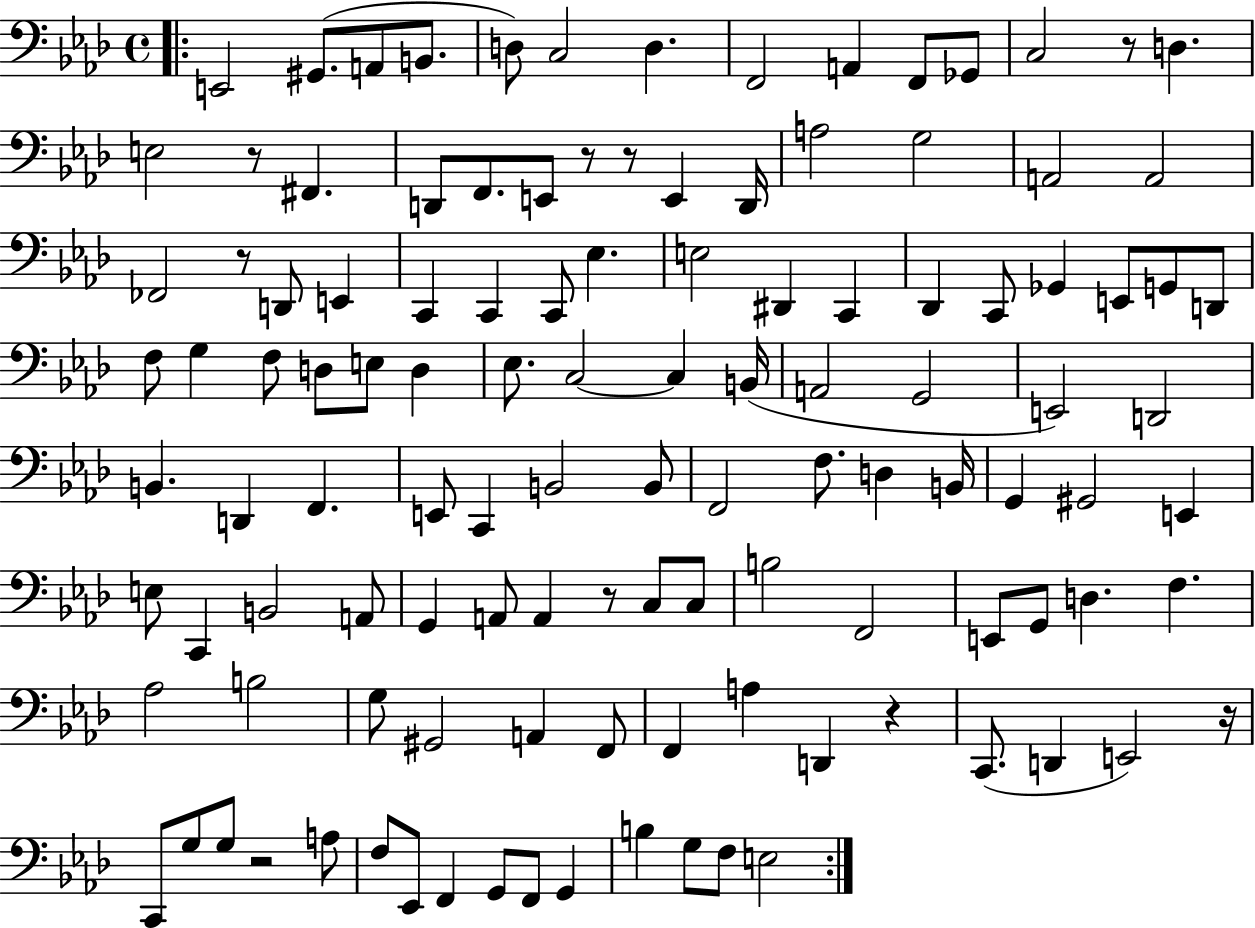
{
  \clef bass
  \time 4/4
  \defaultTimeSignature
  \key aes \major
  \repeat volta 2 { \bar ".|:" e,2 gis,8.( a,8 b,8. | d8) c2 d4. | f,2 a,4 f,8 ges,8 | c2 r8 d4. | \break e2 r8 fis,4. | d,8 f,8. e,8 r8 r8 e,4 d,16 | a2 g2 | a,2 a,2 | \break fes,2 r8 d,8 e,4 | c,4 c,4 c,8 ees4. | e2 dis,4 c,4 | des,4 c,8 ges,4 e,8 g,8 d,8 | \break f8 g4 f8 d8 e8 d4 | ees8. c2~ c4 b,16( | a,2 g,2 | e,2) d,2 | \break b,4. d,4 f,4. | e,8 c,4 b,2 b,8 | f,2 f8. d4 b,16 | g,4 gis,2 e,4 | \break e8 c,4 b,2 a,8 | g,4 a,8 a,4 r8 c8 c8 | b2 f,2 | e,8 g,8 d4. f4. | \break aes2 b2 | g8 gis,2 a,4 f,8 | f,4 a4 d,4 r4 | c,8.( d,4 e,2) r16 | \break c,8 g8 g8 r2 a8 | f8 ees,8 f,4 g,8 f,8 g,4 | b4 g8 f8 e2 | }
}